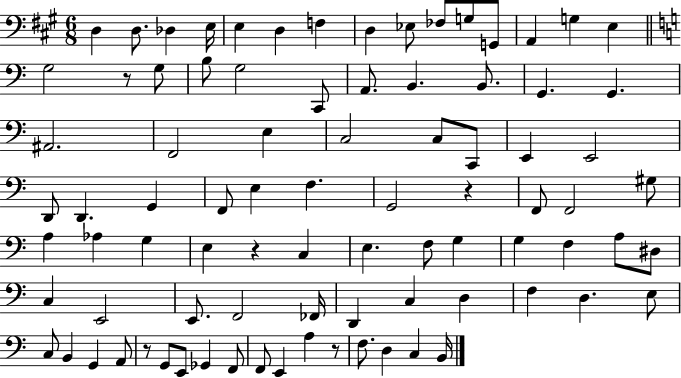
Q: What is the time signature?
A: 6/8